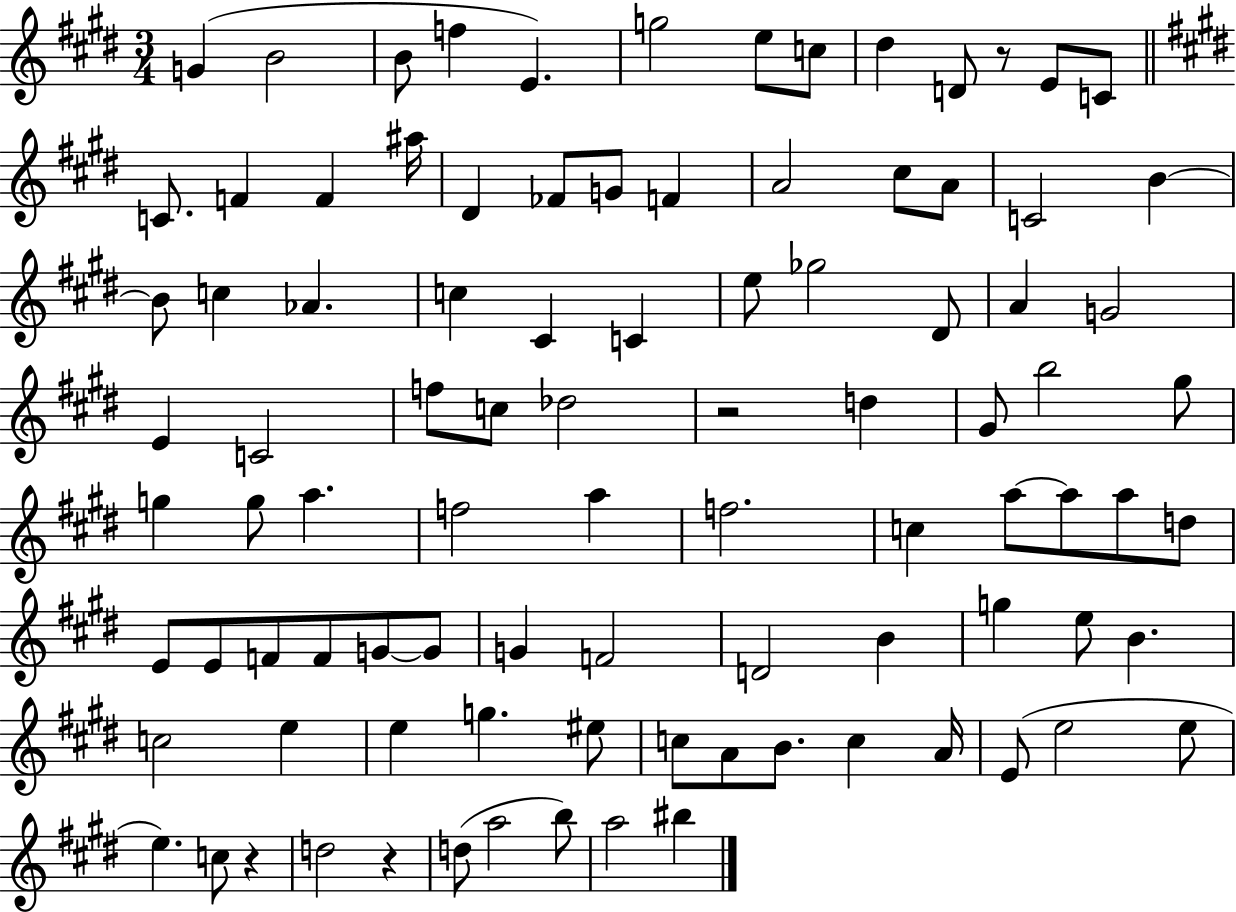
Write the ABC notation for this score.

X:1
T:
M:3/4
L:1/8
K:E
(=G2 B4 | B =f2 E3) | =g4 e =c | d2 =D z E =C ||
K:E
=C3/2 =F2 =F2 ^a/2 | D2 _F =G =F2 | A4 c A | =C4 B2- |
B =c2 _A3 | =c2 ^C2 =C2 | e _g4 D | A2 =G4 |
E2 =C4 | =f =c _d4 | z4 =d2 | G b4 g |
=g2 =g a3 | =f4 a2 | =f6 | =c2 a- a a =d |
E E =F =F =G- =G | =G2 =F4 | =D4 B2 | =g2 e B3 |
=c4 e2 | e2 =g3 ^e | =c A B3/2 =c2 A/2 | (E e4 e |
e3) =c z2 | =d4 z2 | (=d a4 b) | a4 ^b2 |]